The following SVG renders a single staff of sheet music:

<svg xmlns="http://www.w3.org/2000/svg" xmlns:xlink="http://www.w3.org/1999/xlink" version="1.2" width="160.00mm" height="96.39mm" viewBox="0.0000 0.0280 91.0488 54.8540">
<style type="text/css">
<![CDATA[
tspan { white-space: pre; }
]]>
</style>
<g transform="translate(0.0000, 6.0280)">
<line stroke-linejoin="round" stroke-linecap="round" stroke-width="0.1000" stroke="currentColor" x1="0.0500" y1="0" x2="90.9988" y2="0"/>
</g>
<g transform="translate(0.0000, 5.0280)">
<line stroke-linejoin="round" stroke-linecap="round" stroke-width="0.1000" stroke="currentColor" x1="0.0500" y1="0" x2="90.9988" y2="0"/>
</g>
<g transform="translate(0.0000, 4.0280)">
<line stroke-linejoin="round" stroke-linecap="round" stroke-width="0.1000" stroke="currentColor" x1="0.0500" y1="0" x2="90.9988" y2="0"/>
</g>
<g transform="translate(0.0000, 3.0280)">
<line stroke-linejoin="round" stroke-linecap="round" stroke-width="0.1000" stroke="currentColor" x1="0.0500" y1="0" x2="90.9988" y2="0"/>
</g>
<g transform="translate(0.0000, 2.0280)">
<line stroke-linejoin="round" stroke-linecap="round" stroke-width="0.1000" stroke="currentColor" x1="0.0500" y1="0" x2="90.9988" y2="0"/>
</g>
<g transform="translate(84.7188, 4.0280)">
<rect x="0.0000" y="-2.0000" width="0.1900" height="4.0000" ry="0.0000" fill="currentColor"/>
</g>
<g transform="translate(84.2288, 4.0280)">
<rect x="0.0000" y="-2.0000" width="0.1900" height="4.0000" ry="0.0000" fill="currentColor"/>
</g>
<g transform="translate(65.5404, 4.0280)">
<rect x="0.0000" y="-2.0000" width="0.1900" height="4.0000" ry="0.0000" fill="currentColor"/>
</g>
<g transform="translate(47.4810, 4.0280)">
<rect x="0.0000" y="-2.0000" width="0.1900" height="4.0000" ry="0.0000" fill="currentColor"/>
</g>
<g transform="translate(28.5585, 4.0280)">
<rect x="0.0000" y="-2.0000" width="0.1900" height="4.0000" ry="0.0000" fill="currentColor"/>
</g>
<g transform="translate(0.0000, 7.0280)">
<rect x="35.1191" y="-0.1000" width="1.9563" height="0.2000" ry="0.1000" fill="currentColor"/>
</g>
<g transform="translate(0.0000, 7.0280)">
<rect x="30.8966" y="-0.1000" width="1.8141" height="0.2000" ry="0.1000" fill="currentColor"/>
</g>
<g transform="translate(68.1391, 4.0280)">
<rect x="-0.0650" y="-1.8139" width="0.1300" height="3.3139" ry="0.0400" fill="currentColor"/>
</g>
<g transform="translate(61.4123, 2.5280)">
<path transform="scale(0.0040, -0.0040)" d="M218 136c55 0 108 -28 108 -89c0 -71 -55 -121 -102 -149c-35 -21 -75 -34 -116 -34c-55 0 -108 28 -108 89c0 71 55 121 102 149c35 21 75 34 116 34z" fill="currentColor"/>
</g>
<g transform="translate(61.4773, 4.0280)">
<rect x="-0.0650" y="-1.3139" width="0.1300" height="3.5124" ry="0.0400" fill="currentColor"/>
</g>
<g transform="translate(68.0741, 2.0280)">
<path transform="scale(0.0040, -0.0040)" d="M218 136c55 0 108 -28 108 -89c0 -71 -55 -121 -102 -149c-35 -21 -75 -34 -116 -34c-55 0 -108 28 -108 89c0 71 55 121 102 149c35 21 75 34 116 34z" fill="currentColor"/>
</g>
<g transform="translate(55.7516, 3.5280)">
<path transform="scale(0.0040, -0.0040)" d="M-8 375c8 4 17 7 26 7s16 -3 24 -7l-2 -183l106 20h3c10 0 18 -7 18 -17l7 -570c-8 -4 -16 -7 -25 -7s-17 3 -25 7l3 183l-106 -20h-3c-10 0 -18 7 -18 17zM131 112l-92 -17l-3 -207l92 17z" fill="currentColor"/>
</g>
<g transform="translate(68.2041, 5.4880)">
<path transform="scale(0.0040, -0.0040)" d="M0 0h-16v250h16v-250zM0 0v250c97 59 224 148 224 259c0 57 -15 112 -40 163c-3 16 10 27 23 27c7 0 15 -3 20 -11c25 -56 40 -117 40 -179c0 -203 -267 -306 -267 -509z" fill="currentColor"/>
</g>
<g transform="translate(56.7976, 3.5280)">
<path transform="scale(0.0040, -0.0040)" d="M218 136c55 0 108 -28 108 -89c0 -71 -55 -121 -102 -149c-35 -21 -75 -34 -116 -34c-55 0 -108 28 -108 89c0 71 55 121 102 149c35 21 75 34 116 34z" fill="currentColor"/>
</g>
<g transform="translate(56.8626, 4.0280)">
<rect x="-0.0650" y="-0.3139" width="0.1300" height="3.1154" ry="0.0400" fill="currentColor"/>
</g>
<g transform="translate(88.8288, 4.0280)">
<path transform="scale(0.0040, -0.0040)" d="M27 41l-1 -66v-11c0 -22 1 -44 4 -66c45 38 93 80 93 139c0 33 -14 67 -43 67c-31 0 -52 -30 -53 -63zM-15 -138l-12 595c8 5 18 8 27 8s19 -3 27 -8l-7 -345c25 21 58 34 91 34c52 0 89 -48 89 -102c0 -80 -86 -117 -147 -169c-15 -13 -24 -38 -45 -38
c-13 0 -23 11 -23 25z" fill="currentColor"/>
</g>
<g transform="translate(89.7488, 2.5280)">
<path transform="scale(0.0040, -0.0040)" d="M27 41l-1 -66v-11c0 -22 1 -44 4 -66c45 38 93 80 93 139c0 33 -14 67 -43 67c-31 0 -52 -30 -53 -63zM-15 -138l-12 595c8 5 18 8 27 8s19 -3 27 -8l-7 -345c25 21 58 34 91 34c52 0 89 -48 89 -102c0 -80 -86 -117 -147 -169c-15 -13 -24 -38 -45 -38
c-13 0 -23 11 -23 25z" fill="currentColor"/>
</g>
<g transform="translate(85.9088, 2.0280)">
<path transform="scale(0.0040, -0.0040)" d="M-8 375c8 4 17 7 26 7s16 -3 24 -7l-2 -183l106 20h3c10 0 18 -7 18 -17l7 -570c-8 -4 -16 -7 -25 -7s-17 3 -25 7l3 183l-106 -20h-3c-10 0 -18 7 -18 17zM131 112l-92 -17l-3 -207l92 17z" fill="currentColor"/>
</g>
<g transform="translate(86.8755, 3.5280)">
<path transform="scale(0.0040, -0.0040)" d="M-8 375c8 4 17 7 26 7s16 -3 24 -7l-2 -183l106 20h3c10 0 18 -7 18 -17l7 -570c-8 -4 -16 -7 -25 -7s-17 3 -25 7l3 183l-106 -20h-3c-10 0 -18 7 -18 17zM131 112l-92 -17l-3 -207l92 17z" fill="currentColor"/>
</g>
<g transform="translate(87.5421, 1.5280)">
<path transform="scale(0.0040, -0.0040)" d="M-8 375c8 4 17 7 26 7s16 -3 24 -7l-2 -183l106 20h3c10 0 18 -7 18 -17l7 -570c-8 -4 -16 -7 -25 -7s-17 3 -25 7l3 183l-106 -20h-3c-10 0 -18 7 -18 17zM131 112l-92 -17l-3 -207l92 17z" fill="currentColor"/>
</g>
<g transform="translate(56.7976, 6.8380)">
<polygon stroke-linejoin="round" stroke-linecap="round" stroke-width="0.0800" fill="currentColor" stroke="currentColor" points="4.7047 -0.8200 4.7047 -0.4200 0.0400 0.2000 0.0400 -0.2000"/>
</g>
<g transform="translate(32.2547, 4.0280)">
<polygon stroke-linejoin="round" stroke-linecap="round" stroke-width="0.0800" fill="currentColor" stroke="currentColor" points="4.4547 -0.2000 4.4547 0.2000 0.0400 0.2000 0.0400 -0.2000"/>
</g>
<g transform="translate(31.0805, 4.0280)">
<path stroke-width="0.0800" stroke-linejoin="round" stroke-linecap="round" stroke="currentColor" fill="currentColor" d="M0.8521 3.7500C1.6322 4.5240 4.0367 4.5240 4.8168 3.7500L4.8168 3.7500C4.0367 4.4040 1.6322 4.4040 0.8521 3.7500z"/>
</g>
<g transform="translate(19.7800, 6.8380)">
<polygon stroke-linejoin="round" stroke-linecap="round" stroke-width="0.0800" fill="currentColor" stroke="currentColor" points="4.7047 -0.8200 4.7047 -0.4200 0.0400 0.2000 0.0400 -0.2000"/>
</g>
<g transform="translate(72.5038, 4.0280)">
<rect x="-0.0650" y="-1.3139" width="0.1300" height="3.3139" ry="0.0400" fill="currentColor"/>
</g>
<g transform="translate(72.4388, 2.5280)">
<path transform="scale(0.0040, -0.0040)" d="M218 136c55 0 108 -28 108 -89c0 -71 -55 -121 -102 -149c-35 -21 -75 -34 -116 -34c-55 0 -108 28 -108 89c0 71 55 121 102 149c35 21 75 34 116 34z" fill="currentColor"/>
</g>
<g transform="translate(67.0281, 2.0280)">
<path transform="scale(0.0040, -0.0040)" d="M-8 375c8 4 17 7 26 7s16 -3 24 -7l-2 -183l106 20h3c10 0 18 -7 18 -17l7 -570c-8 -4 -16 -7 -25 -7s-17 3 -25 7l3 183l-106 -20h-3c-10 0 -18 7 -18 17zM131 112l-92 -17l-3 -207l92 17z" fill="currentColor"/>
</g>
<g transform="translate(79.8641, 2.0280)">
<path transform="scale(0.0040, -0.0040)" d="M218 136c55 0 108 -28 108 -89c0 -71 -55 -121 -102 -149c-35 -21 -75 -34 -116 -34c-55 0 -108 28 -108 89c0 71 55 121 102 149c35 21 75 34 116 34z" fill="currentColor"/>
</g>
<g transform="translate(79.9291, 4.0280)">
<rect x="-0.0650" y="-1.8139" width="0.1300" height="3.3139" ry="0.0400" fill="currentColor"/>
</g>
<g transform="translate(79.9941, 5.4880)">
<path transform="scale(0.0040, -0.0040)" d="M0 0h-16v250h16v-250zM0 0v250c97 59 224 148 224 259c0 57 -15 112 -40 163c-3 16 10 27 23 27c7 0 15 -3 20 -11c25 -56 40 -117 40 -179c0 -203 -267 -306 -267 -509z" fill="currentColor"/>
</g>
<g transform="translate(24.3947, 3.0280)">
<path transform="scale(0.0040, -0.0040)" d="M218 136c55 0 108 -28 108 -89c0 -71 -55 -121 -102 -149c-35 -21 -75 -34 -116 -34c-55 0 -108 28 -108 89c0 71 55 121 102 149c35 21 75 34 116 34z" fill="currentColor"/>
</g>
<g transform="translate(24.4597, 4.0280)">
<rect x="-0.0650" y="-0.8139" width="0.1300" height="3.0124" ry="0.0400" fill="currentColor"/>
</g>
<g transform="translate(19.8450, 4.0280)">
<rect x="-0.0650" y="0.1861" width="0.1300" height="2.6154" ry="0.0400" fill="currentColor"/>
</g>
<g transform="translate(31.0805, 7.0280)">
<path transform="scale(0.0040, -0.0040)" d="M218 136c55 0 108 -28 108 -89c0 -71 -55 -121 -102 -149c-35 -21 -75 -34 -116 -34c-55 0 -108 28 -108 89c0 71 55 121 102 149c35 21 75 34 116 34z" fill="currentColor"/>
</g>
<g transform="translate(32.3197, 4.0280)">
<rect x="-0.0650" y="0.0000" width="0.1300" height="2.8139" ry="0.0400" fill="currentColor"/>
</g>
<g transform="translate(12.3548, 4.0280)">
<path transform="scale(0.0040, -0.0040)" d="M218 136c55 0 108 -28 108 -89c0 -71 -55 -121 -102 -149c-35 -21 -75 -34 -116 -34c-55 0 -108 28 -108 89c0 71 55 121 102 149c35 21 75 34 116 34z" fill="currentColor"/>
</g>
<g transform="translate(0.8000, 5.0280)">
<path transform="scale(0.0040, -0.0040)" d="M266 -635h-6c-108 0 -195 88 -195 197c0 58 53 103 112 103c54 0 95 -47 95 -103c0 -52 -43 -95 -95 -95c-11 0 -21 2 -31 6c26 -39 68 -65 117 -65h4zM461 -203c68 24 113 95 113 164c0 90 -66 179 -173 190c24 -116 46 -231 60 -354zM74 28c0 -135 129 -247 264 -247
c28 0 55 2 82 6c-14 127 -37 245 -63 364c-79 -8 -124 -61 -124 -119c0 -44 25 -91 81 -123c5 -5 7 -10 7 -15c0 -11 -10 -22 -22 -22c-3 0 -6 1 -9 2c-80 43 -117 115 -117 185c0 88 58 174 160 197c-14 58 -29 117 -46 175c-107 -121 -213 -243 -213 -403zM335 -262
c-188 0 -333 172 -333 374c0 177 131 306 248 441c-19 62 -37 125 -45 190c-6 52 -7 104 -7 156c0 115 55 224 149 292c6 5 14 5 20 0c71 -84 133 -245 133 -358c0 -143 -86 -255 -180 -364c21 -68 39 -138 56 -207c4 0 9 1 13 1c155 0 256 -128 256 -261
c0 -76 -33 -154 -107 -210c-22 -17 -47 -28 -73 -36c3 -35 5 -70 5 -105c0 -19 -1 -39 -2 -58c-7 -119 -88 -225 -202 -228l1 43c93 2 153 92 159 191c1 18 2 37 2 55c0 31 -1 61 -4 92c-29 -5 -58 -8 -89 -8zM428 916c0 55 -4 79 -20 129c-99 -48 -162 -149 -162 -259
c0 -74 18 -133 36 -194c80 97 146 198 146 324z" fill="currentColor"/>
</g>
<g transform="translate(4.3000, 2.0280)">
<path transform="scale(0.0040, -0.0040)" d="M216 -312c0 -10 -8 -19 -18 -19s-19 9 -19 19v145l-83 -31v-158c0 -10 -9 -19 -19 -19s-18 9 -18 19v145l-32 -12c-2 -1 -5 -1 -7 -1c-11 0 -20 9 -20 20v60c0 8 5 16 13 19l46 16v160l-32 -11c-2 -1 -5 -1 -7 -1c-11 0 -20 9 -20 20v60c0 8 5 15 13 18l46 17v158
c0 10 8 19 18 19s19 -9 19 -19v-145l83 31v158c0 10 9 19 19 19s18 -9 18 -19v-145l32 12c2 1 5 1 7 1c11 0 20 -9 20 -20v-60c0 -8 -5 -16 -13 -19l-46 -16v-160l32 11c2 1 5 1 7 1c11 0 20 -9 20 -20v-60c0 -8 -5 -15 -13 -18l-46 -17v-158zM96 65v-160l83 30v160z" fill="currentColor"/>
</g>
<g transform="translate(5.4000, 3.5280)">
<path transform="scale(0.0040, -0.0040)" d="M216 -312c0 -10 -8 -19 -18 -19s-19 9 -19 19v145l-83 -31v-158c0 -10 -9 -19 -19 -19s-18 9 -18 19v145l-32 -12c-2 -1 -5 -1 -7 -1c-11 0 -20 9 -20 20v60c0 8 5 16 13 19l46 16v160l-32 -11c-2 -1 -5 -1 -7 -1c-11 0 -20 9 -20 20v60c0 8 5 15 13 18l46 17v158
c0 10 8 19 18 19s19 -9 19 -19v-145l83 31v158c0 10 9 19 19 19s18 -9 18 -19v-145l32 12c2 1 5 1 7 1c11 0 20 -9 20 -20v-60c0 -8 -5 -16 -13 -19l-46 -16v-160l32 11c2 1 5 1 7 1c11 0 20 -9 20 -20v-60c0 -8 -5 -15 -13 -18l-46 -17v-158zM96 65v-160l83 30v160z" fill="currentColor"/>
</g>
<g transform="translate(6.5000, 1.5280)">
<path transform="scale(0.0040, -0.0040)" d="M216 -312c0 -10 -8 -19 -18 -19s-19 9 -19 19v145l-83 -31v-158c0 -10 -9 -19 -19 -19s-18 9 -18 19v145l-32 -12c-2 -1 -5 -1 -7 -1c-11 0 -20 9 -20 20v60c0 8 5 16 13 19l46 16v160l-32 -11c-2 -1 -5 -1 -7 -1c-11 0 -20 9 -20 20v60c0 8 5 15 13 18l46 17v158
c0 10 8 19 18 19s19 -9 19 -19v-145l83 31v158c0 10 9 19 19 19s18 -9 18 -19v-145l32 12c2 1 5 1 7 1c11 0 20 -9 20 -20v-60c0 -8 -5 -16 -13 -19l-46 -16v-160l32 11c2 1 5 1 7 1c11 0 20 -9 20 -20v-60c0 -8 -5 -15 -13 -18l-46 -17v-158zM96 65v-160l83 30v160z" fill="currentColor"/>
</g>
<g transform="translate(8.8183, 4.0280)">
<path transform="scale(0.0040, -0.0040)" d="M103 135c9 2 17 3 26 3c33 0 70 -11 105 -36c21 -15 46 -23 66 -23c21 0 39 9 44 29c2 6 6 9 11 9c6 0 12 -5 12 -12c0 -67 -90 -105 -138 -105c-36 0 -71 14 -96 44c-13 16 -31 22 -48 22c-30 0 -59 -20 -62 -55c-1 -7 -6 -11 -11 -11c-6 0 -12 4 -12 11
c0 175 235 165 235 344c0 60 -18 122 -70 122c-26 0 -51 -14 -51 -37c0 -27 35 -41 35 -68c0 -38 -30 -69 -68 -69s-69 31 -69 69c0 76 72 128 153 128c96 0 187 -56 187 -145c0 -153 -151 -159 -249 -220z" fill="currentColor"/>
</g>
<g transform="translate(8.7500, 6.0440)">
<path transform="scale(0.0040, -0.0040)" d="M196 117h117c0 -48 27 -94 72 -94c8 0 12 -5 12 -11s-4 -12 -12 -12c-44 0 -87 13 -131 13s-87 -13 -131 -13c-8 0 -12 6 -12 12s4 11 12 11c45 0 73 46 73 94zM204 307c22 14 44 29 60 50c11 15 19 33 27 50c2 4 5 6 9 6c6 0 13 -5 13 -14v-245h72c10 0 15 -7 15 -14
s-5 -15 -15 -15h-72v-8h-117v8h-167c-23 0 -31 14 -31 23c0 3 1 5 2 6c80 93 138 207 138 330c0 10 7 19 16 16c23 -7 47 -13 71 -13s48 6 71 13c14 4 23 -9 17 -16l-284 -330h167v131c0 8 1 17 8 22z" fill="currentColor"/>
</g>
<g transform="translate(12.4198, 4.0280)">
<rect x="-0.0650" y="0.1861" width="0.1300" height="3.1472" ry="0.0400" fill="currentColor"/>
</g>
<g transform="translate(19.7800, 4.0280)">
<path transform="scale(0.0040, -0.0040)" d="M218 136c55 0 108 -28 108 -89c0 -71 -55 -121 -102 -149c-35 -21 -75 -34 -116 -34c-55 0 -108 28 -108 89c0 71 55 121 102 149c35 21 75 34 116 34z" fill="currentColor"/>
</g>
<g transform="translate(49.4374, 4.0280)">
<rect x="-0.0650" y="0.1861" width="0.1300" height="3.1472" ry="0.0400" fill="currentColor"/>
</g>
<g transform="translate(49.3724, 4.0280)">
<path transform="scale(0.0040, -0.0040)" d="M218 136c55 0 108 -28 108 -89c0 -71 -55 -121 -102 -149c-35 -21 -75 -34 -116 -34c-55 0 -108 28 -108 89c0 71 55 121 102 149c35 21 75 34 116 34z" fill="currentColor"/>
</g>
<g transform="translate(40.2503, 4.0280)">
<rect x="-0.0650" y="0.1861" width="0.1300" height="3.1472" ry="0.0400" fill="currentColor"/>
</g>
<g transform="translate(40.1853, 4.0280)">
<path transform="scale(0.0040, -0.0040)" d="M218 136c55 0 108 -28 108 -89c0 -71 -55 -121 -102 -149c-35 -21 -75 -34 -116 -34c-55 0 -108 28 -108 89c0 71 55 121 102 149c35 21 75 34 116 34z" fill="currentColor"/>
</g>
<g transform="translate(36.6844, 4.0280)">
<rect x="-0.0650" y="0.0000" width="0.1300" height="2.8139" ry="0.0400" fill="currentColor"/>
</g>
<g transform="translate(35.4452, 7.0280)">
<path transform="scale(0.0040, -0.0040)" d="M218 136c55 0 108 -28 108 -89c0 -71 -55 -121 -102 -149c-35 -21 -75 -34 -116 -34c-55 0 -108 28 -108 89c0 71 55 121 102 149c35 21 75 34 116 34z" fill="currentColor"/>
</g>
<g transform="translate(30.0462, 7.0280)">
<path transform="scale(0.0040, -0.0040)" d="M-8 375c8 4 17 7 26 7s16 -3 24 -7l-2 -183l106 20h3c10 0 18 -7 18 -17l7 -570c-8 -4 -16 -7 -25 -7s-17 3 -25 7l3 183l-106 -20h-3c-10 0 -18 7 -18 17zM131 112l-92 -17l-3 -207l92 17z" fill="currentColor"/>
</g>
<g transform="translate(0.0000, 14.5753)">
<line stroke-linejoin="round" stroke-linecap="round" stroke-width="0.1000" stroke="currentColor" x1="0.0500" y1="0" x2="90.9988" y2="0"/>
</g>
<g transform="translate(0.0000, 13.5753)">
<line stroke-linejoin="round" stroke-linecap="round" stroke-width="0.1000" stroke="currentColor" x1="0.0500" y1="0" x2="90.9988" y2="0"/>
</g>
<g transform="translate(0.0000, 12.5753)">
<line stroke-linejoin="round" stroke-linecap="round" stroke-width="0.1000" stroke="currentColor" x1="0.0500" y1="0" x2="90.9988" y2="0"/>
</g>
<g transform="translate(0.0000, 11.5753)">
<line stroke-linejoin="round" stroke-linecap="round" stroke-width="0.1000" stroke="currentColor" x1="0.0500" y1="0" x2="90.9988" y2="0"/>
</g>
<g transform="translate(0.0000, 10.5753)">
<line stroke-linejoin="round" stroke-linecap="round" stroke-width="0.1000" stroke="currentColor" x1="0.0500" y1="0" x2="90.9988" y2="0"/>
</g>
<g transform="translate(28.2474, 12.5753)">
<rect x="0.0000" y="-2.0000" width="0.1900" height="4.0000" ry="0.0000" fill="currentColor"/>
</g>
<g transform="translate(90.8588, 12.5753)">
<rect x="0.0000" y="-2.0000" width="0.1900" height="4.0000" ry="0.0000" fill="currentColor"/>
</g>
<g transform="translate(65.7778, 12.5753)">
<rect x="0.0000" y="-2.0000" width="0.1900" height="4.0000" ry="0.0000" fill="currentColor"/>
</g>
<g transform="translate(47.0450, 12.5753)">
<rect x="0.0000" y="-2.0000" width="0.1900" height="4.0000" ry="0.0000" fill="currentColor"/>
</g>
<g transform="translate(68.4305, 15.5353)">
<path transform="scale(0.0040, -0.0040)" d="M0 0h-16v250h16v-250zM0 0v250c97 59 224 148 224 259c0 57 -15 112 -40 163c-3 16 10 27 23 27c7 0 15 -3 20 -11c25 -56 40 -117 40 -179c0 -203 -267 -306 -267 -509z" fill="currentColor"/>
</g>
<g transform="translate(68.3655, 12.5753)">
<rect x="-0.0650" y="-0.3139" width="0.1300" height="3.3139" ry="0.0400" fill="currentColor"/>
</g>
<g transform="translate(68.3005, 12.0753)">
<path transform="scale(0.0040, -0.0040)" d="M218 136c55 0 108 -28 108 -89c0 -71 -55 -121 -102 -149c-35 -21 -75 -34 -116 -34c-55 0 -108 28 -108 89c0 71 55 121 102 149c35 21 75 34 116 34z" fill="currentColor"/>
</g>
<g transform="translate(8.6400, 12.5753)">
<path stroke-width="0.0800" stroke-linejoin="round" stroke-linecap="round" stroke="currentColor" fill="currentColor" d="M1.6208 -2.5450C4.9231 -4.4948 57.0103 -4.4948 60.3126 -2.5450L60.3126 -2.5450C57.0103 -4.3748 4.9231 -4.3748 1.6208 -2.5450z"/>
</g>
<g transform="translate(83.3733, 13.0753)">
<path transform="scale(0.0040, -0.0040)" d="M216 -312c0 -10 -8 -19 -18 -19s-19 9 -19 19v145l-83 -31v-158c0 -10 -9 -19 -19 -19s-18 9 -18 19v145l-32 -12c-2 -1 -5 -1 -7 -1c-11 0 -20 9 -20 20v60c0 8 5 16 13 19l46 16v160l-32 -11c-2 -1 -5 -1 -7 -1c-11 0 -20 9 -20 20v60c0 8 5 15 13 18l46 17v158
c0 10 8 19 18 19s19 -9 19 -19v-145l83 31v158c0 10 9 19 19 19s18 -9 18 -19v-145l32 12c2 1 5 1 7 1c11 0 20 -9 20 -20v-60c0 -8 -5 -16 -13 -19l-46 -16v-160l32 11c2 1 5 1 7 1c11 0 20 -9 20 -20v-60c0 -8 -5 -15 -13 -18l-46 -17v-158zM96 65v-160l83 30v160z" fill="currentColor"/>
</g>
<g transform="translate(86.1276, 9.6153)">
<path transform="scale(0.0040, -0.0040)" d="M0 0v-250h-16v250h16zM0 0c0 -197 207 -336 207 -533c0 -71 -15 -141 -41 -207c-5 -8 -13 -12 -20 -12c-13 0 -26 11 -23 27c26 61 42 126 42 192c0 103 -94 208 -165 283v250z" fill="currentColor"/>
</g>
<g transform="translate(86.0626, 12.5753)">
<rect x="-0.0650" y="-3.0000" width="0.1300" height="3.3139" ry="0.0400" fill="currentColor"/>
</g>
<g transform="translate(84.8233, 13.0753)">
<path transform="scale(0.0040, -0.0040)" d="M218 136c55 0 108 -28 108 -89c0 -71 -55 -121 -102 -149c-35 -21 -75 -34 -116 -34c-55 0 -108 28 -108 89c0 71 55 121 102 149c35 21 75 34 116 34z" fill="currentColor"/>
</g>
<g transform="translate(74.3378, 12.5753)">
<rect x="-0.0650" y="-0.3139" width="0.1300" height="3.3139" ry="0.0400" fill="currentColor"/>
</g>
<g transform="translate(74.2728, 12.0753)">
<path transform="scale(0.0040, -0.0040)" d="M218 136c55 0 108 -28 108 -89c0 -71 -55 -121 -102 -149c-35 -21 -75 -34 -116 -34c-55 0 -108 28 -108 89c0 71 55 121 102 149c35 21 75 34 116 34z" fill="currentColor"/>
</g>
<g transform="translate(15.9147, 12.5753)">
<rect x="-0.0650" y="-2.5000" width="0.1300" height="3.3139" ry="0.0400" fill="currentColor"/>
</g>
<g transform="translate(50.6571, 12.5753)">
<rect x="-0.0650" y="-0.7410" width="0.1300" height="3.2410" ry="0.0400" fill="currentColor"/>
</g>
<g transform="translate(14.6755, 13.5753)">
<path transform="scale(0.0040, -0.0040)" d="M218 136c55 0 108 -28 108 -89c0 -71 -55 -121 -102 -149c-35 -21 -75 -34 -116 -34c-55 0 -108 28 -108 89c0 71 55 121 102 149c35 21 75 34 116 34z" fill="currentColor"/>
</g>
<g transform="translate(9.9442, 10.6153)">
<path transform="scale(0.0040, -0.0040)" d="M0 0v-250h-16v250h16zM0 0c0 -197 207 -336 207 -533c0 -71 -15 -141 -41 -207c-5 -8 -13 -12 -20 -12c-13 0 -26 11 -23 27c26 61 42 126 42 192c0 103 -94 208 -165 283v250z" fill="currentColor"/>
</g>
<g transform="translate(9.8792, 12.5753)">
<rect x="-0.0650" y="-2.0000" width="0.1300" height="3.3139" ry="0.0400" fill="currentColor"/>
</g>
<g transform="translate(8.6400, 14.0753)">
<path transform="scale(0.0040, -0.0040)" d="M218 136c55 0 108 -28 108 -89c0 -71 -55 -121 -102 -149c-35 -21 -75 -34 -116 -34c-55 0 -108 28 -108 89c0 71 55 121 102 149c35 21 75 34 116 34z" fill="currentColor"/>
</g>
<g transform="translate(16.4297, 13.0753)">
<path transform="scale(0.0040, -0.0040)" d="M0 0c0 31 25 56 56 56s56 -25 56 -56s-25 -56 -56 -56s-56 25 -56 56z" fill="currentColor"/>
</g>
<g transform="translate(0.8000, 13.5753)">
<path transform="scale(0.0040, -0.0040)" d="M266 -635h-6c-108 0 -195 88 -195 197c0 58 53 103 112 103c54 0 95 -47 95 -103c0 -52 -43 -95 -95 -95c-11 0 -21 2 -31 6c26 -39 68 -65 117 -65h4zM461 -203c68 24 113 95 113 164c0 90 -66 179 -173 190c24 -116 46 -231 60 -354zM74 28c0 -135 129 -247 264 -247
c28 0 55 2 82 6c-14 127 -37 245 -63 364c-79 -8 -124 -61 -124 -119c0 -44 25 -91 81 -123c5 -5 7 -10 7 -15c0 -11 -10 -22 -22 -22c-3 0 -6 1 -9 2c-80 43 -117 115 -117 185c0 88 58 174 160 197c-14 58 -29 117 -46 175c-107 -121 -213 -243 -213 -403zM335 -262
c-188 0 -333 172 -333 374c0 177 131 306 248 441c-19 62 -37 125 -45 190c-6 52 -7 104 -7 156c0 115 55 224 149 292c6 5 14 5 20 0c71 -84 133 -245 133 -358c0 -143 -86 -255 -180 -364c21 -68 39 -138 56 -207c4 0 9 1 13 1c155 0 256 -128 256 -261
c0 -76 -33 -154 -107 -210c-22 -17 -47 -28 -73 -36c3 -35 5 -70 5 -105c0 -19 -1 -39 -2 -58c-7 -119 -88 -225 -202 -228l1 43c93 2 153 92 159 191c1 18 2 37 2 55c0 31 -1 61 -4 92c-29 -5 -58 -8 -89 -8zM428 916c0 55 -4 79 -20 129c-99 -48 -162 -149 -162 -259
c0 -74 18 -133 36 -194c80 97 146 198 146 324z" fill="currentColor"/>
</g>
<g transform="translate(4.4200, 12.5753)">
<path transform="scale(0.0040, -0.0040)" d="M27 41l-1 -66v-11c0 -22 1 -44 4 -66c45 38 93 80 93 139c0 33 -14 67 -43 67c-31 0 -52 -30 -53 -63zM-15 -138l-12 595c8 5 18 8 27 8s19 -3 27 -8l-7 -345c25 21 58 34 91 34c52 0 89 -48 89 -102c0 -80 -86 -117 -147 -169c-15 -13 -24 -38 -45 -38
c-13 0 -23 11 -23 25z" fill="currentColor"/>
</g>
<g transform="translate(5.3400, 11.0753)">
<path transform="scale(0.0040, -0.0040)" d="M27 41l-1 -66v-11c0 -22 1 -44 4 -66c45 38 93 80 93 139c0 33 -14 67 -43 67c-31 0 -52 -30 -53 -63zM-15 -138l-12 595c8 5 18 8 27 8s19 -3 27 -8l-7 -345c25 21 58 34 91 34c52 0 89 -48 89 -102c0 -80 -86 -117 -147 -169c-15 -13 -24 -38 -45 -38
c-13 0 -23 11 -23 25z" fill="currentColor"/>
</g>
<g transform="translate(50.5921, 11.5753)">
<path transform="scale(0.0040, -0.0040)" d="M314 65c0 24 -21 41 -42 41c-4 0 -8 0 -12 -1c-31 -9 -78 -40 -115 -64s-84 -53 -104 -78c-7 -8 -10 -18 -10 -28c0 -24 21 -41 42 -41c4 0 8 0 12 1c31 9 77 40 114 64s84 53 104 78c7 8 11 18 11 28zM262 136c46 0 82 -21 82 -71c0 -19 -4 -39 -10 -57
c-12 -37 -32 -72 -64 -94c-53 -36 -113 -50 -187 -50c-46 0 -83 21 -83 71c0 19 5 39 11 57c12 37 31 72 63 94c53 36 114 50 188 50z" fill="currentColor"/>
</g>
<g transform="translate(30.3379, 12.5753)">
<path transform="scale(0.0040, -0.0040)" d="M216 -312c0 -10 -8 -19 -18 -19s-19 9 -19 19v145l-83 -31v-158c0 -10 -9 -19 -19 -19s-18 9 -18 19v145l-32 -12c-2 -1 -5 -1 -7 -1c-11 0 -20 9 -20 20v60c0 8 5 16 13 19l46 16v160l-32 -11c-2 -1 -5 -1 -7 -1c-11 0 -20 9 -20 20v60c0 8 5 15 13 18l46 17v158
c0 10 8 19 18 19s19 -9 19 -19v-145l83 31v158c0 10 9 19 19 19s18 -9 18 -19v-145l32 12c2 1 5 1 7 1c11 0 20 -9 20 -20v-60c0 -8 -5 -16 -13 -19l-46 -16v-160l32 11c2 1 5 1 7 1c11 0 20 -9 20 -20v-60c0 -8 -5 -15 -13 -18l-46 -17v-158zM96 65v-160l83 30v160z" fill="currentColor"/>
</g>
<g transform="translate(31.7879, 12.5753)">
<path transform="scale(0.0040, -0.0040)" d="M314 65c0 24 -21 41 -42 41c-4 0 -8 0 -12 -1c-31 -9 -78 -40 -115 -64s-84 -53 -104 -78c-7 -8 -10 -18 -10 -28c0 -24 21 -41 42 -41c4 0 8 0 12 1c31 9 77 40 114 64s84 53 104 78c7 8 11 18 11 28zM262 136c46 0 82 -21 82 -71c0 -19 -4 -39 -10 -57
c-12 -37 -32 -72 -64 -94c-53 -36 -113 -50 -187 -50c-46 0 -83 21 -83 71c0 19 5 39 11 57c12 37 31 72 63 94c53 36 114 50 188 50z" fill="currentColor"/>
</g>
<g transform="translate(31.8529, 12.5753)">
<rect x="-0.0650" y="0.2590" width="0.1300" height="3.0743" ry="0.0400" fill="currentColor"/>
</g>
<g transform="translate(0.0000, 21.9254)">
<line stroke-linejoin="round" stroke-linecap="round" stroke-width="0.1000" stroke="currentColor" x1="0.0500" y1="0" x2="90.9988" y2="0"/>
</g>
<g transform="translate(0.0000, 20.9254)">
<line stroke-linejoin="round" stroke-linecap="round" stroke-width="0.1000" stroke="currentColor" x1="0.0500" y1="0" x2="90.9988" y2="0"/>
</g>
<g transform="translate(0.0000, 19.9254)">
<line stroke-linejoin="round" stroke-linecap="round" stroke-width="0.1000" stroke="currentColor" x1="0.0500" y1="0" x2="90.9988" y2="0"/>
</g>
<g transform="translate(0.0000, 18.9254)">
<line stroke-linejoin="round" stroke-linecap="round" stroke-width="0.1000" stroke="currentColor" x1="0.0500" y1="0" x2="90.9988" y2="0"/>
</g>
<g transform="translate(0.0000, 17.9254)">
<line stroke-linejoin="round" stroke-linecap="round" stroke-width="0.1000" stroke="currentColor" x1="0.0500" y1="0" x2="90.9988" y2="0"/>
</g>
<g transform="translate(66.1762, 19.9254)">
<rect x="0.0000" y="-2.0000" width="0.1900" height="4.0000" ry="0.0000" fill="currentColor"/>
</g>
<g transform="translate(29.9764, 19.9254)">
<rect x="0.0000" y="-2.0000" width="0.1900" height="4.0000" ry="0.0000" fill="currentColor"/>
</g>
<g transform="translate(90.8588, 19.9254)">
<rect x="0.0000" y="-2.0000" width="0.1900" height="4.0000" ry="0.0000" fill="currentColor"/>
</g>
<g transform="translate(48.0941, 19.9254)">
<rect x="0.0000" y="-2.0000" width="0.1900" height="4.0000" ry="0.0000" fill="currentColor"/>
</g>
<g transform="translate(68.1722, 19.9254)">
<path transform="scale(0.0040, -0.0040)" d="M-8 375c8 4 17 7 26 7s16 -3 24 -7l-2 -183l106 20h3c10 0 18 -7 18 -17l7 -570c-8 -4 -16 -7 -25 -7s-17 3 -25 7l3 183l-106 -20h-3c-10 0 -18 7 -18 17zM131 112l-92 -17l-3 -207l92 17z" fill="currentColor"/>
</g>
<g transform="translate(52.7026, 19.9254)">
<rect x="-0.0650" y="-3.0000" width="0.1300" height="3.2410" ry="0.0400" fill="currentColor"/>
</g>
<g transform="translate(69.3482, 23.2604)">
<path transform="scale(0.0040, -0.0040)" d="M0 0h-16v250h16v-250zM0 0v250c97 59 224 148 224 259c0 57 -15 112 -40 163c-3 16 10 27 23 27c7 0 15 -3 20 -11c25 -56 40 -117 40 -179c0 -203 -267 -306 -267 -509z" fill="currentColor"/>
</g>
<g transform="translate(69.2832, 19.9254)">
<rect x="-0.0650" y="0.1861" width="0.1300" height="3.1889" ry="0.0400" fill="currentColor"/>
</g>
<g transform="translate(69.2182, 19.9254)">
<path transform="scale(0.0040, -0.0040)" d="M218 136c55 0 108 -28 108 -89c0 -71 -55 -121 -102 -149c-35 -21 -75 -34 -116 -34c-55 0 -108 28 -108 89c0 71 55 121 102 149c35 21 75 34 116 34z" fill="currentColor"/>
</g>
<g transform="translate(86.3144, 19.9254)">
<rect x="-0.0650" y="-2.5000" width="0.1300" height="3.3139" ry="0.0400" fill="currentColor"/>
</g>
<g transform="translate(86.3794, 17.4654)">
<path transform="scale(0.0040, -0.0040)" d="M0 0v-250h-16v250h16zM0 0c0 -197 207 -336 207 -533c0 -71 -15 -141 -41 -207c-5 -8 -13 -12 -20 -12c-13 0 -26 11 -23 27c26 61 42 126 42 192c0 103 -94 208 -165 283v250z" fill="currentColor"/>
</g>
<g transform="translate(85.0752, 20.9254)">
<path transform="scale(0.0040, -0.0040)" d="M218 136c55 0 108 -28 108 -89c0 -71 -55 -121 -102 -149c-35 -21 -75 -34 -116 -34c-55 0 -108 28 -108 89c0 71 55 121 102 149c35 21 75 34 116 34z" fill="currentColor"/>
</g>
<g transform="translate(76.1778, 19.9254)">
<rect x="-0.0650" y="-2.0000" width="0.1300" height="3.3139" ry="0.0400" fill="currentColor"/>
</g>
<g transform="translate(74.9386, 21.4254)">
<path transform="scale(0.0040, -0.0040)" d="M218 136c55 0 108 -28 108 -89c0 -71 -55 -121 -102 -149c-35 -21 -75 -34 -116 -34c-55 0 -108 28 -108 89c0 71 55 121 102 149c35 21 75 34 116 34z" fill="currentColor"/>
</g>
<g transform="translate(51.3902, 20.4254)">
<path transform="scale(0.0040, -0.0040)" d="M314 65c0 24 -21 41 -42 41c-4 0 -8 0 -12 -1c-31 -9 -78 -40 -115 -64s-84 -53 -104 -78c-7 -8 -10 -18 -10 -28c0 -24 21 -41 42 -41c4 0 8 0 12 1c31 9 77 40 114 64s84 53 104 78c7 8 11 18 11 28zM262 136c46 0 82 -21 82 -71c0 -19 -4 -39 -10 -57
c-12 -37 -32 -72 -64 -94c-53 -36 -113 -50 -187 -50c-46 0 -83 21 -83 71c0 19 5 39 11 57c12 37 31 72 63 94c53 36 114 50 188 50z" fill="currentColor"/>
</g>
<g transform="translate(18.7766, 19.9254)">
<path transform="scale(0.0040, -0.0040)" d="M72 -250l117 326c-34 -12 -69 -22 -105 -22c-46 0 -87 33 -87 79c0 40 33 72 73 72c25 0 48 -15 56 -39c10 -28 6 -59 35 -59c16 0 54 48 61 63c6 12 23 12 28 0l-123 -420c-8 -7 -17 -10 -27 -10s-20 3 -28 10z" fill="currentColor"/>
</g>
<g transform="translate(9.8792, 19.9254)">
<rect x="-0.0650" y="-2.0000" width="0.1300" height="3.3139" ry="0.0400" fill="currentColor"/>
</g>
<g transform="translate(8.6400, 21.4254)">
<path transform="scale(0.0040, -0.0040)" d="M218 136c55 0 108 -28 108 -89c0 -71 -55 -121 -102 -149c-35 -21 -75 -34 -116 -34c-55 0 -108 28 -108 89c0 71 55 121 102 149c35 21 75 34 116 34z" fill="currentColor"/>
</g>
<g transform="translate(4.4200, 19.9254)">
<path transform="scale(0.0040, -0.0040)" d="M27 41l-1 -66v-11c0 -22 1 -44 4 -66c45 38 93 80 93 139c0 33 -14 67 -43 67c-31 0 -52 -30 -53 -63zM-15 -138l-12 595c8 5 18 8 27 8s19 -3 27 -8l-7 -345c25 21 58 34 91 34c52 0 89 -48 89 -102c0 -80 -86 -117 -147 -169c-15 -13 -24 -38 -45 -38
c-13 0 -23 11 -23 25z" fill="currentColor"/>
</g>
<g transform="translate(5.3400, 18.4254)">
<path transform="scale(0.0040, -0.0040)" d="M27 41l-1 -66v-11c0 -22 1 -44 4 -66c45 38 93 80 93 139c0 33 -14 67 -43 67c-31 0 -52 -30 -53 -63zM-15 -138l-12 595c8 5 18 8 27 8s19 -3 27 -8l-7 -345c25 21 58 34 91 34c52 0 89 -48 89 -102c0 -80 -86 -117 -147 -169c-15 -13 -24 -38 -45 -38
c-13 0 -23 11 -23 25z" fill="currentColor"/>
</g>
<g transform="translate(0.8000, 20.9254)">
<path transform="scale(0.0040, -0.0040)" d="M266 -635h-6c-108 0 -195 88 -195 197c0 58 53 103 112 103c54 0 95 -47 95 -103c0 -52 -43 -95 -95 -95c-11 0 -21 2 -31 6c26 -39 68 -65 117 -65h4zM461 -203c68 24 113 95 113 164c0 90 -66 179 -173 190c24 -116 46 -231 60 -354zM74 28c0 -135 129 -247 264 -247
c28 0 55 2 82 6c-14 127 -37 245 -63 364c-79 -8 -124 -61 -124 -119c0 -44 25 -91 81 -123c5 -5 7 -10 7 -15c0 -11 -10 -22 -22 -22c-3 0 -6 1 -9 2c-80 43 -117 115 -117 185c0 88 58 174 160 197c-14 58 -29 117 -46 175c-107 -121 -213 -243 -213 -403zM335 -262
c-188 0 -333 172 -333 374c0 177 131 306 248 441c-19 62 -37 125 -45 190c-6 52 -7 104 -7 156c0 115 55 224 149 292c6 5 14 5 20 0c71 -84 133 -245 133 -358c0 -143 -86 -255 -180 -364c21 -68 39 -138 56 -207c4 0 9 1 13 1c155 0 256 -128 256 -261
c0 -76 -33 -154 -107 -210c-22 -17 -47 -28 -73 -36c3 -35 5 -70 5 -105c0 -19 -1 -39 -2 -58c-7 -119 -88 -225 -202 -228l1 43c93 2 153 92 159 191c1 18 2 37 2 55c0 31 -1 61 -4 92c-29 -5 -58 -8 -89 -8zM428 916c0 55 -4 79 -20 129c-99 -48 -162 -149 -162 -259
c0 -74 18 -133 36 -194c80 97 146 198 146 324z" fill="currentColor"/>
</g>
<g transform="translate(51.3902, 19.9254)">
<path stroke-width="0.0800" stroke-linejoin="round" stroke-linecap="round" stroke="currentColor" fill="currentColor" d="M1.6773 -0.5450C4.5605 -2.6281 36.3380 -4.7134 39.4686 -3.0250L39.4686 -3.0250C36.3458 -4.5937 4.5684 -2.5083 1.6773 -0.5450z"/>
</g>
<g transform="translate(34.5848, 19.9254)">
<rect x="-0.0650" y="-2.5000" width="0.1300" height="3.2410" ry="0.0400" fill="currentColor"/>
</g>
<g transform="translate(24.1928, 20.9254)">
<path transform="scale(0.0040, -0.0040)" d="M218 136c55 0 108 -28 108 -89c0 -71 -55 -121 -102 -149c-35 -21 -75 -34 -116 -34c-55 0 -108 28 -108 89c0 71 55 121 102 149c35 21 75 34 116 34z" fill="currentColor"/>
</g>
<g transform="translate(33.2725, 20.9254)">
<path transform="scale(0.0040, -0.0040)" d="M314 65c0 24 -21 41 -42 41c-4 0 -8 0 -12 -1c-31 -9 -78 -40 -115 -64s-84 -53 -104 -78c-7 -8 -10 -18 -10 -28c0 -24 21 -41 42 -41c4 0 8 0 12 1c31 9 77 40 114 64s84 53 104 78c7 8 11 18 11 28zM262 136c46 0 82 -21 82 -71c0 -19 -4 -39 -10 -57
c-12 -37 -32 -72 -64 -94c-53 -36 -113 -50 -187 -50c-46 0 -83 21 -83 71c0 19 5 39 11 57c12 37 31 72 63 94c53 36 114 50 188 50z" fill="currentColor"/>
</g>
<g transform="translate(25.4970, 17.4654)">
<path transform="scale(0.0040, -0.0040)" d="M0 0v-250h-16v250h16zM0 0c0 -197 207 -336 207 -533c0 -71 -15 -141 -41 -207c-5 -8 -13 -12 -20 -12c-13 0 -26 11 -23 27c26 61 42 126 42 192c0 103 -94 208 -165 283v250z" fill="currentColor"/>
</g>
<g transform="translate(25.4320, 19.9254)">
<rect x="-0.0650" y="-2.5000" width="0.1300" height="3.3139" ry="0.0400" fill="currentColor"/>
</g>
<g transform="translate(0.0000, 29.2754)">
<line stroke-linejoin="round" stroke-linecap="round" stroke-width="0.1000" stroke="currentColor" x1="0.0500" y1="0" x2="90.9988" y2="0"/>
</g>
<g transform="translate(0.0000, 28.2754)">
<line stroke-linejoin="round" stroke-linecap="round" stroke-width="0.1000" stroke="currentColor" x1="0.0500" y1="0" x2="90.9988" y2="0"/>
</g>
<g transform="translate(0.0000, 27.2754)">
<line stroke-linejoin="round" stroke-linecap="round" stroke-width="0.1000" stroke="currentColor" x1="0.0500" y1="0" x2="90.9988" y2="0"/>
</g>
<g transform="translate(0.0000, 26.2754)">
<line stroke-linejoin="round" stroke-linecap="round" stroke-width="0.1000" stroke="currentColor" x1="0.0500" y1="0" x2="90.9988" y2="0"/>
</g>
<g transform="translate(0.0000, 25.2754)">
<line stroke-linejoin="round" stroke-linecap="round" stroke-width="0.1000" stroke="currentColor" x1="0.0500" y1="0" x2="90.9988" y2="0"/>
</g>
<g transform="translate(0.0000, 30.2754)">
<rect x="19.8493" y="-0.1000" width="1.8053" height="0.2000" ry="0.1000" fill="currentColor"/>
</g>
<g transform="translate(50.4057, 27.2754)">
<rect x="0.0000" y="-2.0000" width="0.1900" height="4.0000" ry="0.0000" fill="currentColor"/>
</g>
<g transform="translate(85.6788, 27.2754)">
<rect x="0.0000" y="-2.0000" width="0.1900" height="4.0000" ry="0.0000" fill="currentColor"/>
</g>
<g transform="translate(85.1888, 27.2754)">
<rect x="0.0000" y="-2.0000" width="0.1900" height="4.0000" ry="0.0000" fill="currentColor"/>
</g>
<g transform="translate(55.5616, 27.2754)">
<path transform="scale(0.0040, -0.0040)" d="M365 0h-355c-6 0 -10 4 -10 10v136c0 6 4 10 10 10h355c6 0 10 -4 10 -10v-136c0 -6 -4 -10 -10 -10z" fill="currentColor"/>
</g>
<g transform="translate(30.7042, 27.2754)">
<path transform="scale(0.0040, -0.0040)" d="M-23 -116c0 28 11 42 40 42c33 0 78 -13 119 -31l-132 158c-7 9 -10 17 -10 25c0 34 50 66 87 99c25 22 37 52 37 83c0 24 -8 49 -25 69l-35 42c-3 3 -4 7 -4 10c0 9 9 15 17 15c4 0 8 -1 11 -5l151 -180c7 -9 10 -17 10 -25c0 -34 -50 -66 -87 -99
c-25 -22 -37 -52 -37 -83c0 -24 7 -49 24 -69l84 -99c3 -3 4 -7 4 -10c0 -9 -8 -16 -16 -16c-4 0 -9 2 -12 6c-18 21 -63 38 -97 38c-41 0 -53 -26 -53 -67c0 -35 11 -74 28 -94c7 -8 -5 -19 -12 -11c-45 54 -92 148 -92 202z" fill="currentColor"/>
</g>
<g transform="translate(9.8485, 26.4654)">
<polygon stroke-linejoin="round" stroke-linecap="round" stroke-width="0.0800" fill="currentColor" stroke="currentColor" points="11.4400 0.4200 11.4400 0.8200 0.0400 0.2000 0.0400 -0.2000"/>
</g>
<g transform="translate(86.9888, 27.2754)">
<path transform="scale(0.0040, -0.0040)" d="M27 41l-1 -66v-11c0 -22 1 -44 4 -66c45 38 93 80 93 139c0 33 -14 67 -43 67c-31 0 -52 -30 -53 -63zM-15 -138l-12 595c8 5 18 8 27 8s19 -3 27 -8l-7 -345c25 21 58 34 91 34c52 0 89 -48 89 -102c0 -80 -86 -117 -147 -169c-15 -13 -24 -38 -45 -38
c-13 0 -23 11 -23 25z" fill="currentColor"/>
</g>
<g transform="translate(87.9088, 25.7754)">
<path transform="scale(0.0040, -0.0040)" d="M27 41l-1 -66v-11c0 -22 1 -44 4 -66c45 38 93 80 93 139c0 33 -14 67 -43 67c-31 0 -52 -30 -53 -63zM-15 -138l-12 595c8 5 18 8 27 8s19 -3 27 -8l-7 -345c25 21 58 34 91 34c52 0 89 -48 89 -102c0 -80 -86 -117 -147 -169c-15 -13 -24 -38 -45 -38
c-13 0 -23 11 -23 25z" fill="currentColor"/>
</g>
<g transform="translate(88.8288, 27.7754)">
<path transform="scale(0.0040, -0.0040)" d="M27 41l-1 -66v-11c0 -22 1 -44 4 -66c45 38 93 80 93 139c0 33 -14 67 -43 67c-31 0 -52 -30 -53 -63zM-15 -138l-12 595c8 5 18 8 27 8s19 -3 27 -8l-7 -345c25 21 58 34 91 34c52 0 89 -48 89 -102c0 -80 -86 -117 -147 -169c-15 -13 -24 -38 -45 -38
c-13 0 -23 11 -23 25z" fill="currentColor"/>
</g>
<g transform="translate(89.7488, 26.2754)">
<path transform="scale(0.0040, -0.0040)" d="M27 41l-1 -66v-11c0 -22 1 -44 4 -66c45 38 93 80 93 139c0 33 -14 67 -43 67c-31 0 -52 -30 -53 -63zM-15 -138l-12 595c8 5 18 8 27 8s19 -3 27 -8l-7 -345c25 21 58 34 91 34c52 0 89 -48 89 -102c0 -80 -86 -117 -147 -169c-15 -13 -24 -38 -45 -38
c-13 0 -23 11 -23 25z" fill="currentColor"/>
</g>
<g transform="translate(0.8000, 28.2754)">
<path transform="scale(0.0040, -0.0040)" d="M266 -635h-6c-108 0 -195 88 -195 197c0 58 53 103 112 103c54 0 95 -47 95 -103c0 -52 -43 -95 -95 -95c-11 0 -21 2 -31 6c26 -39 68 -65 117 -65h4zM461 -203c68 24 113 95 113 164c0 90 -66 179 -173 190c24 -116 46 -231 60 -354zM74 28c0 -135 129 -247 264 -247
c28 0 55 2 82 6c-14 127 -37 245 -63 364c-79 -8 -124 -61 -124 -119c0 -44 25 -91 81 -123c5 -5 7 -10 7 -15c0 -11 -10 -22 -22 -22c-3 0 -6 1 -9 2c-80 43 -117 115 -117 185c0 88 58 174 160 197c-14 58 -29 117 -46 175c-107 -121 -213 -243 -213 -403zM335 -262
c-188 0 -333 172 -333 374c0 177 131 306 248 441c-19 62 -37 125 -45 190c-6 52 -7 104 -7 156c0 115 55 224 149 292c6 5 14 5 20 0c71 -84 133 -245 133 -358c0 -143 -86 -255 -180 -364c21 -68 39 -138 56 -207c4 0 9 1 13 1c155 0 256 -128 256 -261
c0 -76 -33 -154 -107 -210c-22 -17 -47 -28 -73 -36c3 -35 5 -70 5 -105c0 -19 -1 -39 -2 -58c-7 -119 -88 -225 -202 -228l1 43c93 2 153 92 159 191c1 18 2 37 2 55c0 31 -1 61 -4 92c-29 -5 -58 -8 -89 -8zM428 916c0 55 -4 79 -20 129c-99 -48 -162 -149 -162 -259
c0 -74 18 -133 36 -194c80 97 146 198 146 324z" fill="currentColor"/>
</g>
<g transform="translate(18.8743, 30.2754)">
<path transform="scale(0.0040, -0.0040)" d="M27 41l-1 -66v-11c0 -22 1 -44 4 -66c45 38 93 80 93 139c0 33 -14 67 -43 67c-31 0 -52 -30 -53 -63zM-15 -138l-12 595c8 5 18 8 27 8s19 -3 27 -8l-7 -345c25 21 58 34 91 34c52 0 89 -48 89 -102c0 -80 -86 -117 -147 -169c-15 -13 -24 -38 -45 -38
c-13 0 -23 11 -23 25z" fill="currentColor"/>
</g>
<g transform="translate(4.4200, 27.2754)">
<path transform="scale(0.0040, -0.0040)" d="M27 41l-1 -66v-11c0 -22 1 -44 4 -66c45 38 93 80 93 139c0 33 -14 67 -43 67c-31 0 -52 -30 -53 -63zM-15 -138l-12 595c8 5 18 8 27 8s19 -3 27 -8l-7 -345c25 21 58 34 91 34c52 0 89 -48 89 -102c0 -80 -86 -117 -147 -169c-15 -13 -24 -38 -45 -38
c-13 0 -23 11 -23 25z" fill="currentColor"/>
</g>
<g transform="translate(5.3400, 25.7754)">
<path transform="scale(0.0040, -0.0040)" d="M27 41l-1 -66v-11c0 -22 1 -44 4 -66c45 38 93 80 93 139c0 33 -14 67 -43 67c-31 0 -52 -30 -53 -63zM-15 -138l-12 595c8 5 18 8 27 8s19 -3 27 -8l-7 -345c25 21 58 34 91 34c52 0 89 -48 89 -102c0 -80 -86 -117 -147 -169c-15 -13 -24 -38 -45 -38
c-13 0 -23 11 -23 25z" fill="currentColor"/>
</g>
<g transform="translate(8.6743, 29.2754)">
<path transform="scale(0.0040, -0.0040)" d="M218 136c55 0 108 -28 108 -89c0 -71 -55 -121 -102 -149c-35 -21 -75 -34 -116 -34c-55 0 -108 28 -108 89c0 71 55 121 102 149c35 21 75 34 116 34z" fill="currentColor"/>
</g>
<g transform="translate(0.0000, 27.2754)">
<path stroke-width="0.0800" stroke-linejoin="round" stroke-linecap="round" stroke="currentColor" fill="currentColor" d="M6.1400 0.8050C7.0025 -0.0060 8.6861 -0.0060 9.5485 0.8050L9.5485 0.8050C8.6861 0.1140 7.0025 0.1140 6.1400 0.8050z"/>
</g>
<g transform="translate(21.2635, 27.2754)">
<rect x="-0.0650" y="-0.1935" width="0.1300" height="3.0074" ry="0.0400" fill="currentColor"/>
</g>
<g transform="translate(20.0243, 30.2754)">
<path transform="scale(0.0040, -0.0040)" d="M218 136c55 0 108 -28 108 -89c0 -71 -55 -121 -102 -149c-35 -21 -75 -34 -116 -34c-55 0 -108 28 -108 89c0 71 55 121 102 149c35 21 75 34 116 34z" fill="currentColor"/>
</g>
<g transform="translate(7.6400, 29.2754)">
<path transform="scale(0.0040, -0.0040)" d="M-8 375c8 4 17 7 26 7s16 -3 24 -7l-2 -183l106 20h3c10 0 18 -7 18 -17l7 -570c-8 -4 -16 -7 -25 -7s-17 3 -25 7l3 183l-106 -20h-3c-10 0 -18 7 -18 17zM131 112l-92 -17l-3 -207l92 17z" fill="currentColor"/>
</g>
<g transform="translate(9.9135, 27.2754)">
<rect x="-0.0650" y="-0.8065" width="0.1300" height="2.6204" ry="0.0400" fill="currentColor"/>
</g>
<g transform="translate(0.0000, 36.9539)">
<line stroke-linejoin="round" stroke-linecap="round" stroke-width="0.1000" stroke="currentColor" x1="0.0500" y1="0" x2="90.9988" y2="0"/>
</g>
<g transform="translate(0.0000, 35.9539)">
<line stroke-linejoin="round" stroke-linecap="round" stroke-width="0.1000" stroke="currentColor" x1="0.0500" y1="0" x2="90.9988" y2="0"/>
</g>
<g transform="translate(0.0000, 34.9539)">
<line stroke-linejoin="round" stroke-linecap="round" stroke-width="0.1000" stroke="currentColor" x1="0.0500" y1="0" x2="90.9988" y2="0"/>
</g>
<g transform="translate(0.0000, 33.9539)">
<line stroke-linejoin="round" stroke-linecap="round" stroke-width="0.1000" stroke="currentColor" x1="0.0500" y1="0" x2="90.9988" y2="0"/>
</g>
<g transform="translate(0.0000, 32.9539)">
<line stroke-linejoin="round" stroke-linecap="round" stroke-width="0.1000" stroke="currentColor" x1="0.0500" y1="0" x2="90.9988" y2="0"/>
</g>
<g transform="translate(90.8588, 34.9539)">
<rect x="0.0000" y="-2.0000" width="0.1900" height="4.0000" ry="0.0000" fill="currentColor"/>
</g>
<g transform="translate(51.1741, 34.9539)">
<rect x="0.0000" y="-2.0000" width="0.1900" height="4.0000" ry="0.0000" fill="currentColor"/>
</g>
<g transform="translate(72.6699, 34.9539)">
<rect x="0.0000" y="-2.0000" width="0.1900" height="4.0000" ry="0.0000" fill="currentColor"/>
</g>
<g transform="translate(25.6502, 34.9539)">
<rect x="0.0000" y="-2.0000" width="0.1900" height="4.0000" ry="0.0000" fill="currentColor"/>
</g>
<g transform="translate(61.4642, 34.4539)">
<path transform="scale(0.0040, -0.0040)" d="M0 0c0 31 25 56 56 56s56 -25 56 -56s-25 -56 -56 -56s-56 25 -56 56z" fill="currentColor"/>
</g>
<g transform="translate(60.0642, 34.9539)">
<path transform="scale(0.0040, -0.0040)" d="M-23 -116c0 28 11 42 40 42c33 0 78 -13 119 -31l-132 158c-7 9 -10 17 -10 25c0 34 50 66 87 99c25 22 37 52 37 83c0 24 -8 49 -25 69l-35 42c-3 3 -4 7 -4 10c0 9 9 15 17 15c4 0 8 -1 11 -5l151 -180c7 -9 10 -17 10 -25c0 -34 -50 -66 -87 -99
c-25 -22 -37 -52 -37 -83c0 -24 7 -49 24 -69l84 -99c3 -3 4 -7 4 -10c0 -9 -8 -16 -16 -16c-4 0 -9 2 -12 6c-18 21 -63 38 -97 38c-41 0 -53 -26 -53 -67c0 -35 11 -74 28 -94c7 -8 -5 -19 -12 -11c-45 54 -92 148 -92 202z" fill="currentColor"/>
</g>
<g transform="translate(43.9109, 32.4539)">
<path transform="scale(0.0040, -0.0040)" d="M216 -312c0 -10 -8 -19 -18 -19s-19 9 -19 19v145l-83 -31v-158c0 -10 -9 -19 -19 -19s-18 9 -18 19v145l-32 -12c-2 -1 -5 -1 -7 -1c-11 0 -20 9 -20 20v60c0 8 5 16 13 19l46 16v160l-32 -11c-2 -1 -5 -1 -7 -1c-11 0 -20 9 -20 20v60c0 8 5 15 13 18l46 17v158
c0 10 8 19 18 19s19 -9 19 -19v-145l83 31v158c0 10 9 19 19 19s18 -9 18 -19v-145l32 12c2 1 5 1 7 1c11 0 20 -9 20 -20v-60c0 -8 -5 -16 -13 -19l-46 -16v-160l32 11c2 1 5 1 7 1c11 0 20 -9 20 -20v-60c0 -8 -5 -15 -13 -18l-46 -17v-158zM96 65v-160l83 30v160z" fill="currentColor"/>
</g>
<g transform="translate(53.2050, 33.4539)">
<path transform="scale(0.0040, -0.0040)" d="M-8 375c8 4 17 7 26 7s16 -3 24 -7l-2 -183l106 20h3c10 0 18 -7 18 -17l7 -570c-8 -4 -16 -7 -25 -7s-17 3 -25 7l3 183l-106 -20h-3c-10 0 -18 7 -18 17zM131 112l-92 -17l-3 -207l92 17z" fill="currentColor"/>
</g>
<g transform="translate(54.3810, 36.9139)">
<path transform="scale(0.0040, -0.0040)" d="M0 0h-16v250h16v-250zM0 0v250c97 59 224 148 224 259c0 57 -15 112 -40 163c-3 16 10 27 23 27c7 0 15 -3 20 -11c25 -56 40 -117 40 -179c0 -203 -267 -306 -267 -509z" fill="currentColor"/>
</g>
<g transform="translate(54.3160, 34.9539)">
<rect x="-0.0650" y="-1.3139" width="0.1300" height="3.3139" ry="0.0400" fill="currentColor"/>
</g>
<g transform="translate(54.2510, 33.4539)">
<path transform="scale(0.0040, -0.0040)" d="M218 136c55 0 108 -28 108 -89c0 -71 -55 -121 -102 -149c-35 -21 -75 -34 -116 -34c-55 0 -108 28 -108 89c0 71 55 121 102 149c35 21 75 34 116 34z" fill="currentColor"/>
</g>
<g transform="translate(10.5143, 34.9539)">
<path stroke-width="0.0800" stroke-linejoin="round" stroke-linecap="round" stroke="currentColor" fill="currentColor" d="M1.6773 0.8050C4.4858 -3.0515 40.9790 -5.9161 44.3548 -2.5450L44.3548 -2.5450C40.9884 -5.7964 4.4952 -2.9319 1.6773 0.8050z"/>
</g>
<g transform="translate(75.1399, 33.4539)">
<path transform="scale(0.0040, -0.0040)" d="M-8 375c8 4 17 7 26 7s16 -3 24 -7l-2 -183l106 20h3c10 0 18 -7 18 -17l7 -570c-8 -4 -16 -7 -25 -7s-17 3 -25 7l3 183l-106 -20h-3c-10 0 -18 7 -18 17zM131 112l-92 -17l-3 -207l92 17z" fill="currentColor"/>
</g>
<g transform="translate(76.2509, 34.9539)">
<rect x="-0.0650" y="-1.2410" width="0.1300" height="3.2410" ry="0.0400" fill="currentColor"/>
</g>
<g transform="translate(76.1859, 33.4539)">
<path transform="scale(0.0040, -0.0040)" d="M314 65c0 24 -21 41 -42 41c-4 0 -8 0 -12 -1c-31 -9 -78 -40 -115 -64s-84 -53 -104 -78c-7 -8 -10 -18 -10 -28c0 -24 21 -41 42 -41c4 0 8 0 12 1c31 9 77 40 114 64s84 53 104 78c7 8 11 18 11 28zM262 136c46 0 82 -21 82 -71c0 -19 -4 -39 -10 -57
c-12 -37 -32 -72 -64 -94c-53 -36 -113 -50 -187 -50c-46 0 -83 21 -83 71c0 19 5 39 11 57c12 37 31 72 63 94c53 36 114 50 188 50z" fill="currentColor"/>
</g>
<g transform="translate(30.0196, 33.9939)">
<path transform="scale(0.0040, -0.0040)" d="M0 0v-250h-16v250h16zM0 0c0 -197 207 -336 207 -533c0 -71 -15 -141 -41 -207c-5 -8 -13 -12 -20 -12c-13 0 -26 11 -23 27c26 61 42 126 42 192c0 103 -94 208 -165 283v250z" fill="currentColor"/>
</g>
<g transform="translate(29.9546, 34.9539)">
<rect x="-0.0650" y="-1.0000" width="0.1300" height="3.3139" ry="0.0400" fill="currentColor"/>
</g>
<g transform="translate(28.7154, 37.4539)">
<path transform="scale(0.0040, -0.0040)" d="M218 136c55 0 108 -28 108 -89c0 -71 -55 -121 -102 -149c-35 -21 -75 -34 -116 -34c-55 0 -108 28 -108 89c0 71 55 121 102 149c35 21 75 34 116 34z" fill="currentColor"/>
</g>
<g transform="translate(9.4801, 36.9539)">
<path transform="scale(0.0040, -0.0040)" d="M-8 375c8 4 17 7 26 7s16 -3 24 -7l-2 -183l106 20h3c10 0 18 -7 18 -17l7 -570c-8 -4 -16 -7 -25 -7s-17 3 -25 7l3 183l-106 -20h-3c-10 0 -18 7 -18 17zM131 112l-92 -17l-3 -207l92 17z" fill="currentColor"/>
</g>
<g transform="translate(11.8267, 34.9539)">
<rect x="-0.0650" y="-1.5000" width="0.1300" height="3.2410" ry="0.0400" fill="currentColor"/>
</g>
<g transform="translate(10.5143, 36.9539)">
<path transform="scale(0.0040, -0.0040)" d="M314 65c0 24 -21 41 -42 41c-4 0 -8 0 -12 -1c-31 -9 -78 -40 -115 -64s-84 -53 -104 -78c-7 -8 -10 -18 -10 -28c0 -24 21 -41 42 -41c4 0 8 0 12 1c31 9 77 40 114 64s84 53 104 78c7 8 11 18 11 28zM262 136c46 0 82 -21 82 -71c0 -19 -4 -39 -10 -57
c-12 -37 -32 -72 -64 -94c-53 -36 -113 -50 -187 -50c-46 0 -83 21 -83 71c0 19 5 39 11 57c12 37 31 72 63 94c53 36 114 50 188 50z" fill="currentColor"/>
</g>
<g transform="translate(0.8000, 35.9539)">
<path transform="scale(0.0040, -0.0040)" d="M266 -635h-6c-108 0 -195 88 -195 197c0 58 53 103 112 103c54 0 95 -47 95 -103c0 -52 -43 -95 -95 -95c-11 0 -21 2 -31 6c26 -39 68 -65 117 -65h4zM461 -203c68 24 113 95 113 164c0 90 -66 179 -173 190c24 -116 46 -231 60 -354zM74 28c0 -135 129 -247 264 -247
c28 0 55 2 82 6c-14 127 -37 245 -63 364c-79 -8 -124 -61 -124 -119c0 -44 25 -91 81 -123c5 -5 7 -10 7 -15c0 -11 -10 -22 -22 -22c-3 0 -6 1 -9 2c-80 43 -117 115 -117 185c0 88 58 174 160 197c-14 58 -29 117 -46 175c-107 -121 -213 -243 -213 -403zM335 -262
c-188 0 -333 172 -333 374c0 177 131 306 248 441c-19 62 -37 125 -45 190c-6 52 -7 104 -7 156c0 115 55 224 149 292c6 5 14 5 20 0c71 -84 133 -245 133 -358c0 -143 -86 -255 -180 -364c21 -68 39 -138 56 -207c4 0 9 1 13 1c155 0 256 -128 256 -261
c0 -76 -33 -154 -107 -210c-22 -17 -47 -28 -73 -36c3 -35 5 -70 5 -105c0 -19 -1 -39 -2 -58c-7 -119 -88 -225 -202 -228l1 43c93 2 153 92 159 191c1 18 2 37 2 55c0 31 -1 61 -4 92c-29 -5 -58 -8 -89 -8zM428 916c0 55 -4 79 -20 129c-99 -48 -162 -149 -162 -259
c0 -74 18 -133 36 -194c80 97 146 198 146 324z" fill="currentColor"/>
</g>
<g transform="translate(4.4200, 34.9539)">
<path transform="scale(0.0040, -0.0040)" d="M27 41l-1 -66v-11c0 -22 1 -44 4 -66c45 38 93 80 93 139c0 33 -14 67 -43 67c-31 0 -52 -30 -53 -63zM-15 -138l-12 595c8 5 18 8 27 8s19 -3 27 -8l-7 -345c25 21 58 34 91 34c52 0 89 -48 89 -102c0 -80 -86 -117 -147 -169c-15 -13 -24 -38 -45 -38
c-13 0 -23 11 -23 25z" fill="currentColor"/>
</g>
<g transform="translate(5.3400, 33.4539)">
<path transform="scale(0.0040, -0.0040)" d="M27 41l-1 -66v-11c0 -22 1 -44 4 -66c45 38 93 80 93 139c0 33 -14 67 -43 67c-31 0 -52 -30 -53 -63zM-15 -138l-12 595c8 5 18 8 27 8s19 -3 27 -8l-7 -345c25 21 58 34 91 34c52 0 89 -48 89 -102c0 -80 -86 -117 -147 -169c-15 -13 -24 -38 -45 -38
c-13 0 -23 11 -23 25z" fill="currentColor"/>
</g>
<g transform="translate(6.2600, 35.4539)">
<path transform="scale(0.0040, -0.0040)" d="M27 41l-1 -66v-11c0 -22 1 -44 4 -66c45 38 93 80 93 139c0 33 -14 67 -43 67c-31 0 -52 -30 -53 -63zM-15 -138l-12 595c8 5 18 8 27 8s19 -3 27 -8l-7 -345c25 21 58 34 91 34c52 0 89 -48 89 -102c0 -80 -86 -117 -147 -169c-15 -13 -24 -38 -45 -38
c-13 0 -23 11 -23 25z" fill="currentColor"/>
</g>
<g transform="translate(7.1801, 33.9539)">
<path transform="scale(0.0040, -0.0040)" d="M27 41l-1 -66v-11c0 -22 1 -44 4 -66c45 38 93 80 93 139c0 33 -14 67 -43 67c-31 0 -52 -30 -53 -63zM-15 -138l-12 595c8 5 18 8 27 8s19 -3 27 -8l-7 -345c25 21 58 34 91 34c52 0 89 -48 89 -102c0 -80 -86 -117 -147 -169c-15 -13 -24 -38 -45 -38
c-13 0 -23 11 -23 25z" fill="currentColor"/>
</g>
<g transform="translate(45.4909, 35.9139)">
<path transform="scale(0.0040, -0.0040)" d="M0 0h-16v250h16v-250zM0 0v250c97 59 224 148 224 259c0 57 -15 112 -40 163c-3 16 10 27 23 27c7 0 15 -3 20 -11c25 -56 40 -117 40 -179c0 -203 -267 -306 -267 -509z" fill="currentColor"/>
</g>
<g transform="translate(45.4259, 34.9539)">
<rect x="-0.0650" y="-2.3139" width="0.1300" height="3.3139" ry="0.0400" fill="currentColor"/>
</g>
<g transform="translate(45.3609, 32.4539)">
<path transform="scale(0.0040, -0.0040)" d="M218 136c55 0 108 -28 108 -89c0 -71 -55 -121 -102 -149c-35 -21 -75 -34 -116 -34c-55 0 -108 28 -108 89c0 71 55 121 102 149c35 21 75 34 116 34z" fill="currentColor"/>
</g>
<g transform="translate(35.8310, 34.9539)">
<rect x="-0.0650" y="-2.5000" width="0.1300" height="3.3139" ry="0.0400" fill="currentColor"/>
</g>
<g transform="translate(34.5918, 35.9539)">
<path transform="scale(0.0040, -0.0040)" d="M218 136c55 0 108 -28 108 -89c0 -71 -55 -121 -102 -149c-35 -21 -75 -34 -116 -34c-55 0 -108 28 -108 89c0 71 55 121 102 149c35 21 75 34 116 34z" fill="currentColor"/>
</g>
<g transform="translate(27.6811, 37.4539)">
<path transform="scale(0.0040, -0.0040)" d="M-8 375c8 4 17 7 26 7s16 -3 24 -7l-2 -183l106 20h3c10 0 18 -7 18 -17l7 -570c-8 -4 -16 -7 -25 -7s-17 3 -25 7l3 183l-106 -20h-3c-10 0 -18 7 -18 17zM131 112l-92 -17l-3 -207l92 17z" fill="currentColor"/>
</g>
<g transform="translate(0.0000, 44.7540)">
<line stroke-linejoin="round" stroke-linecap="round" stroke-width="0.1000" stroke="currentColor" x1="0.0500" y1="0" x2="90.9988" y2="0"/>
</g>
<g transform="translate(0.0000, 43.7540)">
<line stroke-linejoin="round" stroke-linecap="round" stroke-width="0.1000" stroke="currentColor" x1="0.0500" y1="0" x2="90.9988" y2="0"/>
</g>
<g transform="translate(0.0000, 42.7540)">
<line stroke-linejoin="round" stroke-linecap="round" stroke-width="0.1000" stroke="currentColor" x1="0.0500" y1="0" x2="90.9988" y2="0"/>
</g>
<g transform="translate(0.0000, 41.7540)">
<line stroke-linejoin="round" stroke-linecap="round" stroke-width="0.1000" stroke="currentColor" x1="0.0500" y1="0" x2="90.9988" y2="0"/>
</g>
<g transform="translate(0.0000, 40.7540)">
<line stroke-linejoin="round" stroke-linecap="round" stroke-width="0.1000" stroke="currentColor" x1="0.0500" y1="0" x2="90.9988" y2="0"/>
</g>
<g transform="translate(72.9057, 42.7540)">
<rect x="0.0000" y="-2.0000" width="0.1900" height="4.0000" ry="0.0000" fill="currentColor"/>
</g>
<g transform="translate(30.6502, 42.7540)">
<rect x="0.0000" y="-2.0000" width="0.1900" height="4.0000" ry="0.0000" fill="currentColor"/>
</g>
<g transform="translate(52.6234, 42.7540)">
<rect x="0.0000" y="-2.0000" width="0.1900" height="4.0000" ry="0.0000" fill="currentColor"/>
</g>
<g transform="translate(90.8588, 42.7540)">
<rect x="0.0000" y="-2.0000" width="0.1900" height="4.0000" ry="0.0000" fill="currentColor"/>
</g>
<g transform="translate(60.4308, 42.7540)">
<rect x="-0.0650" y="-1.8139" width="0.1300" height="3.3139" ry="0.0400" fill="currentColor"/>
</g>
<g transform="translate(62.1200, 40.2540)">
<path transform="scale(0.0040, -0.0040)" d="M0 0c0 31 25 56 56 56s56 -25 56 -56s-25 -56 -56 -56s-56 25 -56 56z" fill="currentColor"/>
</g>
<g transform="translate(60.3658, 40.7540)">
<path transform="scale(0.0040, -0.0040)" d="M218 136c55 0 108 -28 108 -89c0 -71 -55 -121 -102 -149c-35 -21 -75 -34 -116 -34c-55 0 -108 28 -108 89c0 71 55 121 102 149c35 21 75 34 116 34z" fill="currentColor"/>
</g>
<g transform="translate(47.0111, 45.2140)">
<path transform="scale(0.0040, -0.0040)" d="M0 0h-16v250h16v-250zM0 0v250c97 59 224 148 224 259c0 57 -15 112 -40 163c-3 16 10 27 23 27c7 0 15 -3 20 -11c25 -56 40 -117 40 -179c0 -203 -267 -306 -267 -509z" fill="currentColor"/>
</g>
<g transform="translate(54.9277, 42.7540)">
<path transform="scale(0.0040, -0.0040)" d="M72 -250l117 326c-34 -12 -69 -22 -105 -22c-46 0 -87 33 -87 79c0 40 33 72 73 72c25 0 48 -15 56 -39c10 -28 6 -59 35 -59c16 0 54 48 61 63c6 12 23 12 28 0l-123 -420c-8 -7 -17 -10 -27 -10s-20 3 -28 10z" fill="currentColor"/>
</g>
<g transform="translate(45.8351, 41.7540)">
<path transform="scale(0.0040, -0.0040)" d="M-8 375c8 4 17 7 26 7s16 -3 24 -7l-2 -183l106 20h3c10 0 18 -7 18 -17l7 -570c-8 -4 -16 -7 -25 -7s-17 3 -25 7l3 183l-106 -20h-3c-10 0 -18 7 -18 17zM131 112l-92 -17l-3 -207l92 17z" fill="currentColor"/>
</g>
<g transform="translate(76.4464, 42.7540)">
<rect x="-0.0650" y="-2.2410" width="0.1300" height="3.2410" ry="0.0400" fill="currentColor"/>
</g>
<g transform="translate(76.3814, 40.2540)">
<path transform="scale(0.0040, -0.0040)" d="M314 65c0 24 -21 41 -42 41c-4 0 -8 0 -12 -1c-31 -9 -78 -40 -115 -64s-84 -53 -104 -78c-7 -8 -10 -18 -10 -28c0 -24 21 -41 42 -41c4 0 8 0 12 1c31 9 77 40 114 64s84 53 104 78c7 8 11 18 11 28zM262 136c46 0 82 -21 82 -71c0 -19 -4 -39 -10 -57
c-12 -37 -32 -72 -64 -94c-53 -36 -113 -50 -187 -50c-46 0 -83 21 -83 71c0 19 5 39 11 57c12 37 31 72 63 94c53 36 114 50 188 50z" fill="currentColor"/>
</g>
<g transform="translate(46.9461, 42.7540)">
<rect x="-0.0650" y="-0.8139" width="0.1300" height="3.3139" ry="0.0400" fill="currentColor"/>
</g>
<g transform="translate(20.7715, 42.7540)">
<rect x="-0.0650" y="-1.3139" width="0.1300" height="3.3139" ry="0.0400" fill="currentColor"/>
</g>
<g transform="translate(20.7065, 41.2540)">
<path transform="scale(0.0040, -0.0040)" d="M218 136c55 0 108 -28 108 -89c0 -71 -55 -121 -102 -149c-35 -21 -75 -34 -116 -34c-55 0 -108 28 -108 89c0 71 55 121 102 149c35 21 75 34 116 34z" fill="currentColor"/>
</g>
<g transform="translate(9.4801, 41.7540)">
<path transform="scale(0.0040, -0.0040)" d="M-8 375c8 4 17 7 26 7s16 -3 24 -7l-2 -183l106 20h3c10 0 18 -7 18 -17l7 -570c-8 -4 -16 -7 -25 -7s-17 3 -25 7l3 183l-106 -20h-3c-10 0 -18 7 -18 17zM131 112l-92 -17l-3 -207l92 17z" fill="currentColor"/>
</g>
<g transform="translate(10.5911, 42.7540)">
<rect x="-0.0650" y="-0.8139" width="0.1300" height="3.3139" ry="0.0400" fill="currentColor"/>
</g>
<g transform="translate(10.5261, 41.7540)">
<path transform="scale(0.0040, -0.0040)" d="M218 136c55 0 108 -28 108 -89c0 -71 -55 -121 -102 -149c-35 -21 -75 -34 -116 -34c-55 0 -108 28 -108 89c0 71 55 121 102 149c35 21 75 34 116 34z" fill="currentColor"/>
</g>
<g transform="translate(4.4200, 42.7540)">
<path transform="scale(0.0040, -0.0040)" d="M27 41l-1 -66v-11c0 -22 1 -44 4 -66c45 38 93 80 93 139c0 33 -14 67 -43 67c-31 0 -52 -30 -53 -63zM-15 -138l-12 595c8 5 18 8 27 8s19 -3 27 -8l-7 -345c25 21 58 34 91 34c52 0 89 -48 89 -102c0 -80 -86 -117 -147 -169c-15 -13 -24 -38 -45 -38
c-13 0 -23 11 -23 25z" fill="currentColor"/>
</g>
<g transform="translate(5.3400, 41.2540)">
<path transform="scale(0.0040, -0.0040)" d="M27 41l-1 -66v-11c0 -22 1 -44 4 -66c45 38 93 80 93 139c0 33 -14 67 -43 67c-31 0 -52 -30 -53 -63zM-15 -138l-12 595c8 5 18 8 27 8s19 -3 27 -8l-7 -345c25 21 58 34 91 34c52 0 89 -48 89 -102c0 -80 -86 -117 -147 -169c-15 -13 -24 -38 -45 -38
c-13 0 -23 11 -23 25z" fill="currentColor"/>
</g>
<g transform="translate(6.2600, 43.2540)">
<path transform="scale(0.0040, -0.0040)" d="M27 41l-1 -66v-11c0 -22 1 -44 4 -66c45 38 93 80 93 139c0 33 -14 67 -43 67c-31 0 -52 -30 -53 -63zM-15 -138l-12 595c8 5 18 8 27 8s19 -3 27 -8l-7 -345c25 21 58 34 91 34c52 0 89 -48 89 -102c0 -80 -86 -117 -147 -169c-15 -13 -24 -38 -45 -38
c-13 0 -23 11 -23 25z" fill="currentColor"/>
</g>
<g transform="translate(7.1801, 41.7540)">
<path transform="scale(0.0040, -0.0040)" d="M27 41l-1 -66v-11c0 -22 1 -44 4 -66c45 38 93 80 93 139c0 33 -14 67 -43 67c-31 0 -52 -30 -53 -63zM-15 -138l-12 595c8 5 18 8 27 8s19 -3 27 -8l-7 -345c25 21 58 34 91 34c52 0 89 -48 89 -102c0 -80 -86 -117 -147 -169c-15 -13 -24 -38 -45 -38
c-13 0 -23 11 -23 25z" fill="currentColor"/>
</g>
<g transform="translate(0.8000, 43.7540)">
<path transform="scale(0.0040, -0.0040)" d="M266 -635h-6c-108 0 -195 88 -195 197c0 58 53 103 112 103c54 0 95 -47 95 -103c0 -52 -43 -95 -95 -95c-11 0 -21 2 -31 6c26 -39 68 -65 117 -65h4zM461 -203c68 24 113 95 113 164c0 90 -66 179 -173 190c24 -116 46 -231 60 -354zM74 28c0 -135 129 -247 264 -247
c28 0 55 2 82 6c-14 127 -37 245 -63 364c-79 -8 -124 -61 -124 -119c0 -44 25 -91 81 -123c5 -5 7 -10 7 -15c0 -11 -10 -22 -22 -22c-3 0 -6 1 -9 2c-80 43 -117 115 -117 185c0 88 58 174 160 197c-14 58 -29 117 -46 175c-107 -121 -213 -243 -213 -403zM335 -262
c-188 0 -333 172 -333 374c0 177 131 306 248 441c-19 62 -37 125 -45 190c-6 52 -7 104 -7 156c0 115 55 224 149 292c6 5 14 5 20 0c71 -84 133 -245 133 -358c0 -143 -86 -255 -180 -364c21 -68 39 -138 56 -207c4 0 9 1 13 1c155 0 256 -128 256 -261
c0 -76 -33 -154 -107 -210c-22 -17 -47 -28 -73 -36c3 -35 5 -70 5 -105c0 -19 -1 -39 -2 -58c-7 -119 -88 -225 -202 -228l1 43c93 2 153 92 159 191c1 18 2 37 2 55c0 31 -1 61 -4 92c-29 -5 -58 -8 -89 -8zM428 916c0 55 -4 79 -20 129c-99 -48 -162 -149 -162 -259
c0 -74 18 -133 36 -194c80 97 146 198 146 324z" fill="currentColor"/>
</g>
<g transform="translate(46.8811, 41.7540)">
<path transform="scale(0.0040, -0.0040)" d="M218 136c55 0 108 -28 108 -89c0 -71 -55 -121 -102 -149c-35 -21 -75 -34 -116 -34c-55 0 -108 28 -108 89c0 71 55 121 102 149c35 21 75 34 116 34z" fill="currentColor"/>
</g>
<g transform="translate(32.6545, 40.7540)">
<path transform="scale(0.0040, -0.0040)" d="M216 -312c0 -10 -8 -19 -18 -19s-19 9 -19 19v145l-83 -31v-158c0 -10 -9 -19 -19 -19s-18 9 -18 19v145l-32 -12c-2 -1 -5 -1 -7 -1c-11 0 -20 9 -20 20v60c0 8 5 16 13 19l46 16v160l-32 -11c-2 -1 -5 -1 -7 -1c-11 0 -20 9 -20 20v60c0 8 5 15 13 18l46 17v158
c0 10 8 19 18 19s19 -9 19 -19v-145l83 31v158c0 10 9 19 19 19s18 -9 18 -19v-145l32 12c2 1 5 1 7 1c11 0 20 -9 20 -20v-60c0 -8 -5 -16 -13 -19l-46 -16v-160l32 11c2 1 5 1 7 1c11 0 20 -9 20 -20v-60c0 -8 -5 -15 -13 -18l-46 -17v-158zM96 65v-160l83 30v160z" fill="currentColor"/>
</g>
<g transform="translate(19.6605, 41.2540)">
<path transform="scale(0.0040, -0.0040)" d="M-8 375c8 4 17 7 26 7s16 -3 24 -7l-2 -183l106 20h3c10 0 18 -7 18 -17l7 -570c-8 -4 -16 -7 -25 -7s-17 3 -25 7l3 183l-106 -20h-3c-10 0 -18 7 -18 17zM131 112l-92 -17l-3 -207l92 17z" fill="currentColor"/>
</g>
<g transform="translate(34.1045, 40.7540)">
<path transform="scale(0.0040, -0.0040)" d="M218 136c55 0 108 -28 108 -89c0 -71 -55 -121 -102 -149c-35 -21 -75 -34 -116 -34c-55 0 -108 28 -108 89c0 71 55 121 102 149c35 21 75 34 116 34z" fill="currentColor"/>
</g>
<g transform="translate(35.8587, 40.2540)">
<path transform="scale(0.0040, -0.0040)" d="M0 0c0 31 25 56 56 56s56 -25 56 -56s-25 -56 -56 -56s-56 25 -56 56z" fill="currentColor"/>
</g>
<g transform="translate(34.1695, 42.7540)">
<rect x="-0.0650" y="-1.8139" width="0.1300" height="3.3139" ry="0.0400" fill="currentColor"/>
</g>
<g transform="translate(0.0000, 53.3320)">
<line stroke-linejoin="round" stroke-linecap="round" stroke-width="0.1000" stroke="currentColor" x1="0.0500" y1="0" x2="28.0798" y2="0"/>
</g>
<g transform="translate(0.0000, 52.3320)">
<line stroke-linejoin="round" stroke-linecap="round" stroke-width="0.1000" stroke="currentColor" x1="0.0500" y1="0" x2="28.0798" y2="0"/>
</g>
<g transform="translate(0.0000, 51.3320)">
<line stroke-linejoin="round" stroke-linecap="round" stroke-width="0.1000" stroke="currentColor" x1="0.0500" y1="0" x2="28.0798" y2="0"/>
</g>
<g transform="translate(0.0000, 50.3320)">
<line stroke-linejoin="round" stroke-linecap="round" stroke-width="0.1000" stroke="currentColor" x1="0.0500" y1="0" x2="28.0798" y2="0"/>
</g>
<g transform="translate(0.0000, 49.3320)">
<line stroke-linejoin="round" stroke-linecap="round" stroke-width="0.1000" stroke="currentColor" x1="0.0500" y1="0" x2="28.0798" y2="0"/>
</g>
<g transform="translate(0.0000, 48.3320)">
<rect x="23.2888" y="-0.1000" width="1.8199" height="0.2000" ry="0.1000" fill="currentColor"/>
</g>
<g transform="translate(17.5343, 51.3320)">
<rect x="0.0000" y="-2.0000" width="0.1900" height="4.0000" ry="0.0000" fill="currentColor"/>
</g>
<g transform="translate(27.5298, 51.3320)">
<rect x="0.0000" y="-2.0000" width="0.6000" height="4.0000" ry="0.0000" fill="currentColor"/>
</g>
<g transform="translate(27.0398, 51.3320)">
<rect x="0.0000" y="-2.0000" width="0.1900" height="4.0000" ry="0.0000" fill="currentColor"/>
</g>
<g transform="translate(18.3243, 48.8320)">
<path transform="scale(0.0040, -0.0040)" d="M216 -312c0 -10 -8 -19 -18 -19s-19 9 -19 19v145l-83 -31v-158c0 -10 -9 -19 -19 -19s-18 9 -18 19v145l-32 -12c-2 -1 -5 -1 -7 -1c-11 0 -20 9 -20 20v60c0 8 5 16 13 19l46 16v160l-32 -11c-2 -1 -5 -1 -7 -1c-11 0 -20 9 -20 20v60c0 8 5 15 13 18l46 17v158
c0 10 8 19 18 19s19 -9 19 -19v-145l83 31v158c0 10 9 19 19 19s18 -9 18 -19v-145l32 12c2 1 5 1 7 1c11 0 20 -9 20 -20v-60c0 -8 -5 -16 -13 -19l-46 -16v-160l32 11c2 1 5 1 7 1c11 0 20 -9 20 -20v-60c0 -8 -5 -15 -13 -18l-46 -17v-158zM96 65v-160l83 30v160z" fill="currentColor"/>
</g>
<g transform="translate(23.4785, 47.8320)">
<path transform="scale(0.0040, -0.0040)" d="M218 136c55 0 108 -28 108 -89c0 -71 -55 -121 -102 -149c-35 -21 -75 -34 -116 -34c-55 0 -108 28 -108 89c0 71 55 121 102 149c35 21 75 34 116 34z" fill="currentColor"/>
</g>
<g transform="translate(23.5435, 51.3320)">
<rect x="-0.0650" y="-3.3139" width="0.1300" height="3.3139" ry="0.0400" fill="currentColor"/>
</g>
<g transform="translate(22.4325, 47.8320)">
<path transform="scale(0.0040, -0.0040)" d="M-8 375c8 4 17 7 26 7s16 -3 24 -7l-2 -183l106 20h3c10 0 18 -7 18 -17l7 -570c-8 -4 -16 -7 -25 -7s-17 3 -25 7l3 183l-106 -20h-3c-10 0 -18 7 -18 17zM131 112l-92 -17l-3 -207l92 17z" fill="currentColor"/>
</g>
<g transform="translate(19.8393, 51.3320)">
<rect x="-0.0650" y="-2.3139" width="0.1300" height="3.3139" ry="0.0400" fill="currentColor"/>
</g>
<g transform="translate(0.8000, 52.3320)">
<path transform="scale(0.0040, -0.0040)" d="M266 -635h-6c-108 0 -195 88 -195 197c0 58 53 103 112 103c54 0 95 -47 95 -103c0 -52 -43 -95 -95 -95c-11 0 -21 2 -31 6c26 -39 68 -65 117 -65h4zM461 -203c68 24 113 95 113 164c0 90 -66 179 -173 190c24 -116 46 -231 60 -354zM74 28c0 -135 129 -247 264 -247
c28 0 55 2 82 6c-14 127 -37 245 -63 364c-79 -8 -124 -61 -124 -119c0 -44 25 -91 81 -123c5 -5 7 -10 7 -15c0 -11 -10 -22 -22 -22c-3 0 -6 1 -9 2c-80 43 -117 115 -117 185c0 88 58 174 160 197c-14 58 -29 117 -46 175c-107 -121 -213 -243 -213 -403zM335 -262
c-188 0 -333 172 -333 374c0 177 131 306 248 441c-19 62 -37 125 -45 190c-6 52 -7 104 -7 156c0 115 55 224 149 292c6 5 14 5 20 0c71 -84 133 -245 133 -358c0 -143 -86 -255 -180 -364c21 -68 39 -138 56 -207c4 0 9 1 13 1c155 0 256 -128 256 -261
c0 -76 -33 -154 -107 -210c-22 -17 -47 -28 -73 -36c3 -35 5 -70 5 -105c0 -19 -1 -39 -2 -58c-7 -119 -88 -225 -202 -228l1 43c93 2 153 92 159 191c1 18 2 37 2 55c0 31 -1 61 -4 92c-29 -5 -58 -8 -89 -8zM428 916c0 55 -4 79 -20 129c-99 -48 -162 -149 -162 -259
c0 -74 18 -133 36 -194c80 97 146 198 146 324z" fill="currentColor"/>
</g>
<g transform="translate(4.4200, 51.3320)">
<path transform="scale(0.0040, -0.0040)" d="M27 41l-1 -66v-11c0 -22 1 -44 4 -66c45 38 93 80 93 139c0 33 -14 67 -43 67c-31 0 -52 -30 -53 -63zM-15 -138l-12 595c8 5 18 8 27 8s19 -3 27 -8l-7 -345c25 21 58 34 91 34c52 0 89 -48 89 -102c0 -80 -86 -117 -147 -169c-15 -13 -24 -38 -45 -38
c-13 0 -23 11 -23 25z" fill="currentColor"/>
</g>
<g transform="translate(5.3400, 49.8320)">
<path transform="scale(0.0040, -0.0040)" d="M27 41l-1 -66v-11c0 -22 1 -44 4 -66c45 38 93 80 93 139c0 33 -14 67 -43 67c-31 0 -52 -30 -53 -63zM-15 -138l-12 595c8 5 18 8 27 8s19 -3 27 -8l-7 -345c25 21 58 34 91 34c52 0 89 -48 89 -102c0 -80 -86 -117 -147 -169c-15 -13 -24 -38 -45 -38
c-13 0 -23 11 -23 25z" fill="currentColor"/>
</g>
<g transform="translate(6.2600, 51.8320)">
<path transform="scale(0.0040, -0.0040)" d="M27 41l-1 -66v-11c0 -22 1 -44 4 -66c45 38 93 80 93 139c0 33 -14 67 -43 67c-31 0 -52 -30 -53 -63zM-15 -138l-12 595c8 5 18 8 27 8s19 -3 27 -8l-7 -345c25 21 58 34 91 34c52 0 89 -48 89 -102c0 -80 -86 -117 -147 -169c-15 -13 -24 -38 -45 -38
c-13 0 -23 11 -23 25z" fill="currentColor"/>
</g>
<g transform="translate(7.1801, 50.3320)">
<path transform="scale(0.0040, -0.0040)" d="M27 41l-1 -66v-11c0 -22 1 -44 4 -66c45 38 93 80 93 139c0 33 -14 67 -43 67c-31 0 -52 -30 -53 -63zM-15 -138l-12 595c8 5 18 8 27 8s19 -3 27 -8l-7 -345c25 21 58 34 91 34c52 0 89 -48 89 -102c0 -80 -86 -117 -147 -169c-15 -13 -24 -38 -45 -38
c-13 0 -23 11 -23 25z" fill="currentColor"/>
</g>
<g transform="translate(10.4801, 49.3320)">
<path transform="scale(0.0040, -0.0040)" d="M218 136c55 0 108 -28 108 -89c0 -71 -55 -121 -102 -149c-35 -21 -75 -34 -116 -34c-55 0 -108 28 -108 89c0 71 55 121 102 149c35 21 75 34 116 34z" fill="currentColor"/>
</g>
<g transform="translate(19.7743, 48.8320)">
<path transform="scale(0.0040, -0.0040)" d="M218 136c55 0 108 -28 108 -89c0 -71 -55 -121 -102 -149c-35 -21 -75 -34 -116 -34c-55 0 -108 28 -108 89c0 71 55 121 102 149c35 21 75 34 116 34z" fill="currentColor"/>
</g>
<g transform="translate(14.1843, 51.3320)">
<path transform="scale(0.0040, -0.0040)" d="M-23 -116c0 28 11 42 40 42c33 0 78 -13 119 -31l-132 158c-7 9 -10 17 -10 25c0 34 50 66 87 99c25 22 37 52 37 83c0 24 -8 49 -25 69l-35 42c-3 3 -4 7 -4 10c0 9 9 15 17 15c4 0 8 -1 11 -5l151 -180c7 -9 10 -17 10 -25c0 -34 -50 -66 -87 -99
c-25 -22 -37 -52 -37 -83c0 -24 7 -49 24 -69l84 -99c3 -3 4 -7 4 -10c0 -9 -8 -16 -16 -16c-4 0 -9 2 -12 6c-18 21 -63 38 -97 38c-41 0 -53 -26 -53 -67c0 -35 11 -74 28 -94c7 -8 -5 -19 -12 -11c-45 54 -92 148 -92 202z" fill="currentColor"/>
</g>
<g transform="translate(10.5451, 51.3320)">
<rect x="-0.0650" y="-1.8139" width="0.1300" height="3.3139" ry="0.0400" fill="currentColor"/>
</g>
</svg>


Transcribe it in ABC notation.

X:1
T:
M:2/4
L:1/8
K:A
B2 B d | =C- =C B2 | B2 =c e | =f e2 =f ||
K:Bb
(F G3 | ^B4 | d4 | c) c2 ^A |
F2 z G | G4 | (A4 | =B F2 G |
=E) _C z2 | z4 ||
K:Ab
(=E4 | =D G2 ^g | =e) z3 | =e4 |
=d2 =e2 | ^f3 =d | z f3 | g4 |
f2 z2 | ^g2 =b2 |]